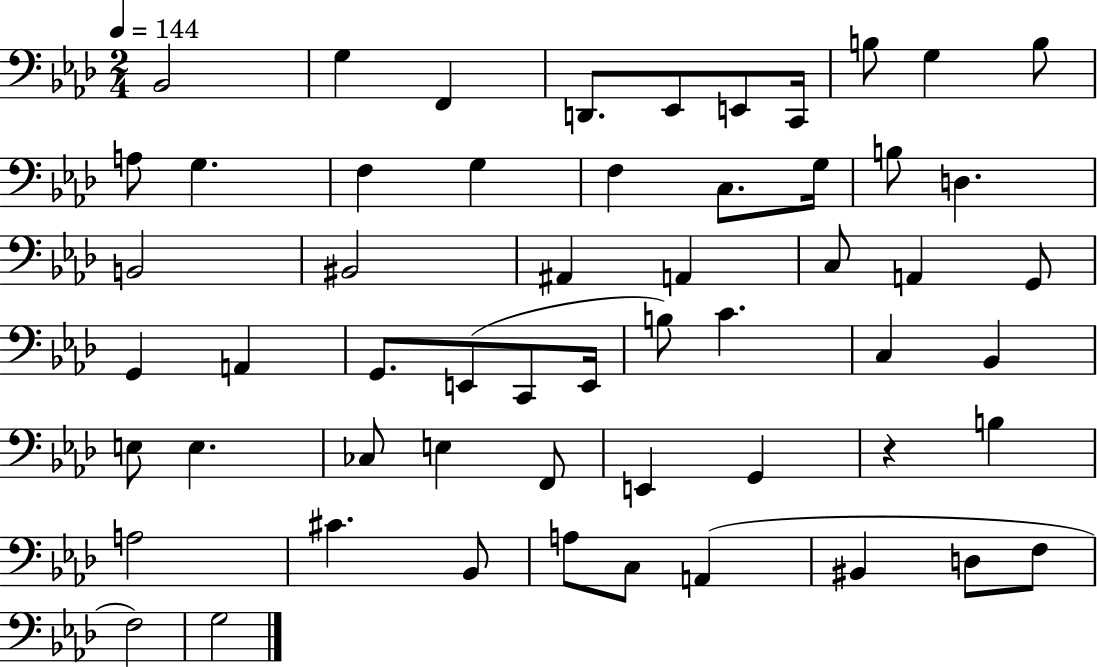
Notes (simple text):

Bb2/h G3/q F2/q D2/e. Eb2/e E2/e C2/s B3/e G3/q B3/e A3/e G3/q. F3/q G3/q F3/q C3/e. G3/s B3/e D3/q. B2/h B#2/h A#2/q A2/q C3/e A2/q G2/e G2/q A2/q G2/e. E2/e C2/e E2/s B3/e C4/q. C3/q Bb2/q E3/e E3/q. Cb3/e E3/q F2/e E2/q G2/q R/q B3/q A3/h C#4/q. Bb2/e A3/e C3/e A2/q B#2/q D3/e F3/e F3/h G3/h